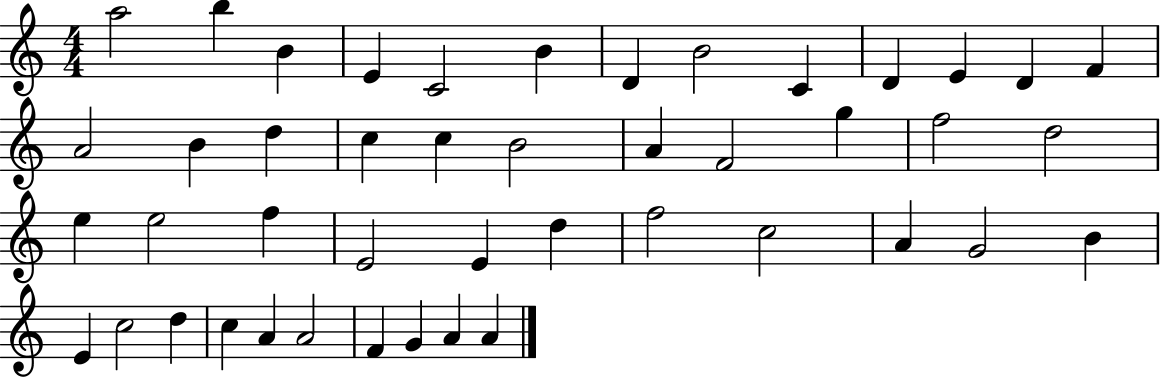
{
  \clef treble
  \numericTimeSignature
  \time 4/4
  \key c \major
  a''2 b''4 b'4 | e'4 c'2 b'4 | d'4 b'2 c'4 | d'4 e'4 d'4 f'4 | \break a'2 b'4 d''4 | c''4 c''4 b'2 | a'4 f'2 g''4 | f''2 d''2 | \break e''4 e''2 f''4 | e'2 e'4 d''4 | f''2 c''2 | a'4 g'2 b'4 | \break e'4 c''2 d''4 | c''4 a'4 a'2 | f'4 g'4 a'4 a'4 | \bar "|."
}